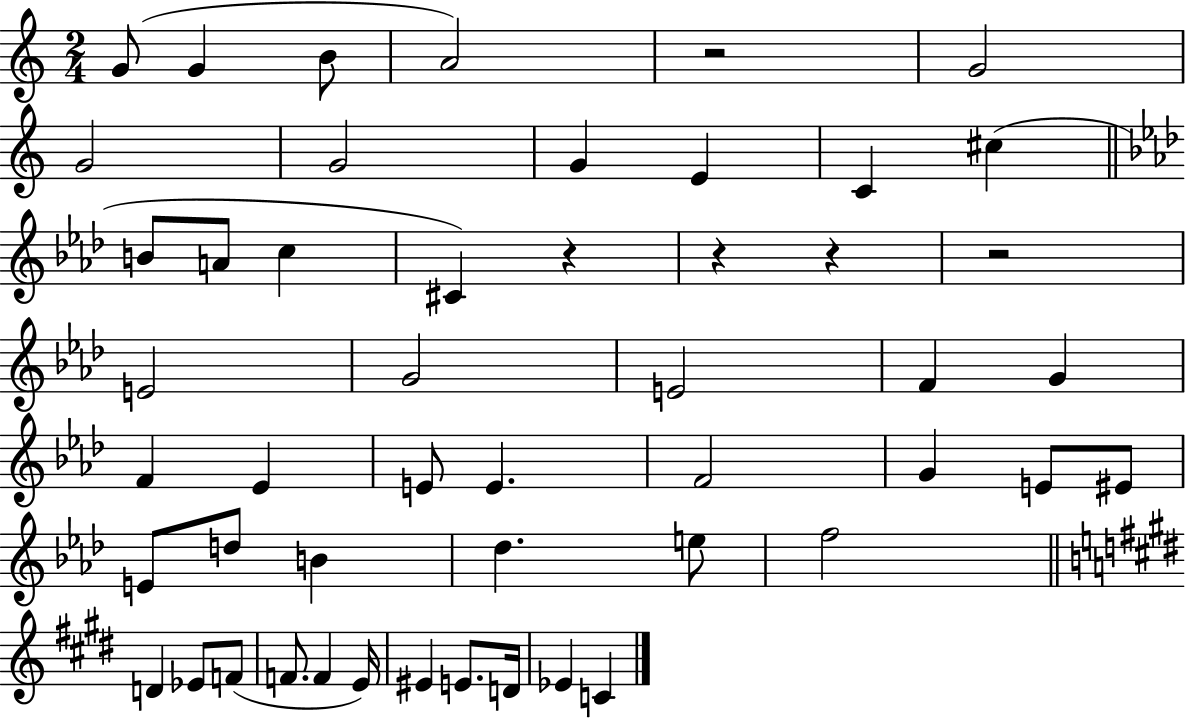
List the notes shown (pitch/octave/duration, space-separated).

G4/e G4/q B4/e A4/h R/h G4/h G4/h G4/h G4/q E4/q C4/q C#5/q B4/e A4/e C5/q C#4/q R/q R/q R/q R/h E4/h G4/h E4/h F4/q G4/q F4/q Eb4/q E4/e E4/q. F4/h G4/q E4/e E#4/e E4/e D5/e B4/q Db5/q. E5/e F5/h D4/q Eb4/e F4/e F4/e. F4/q E4/s E#4/q E4/e. D4/s Eb4/q C4/q